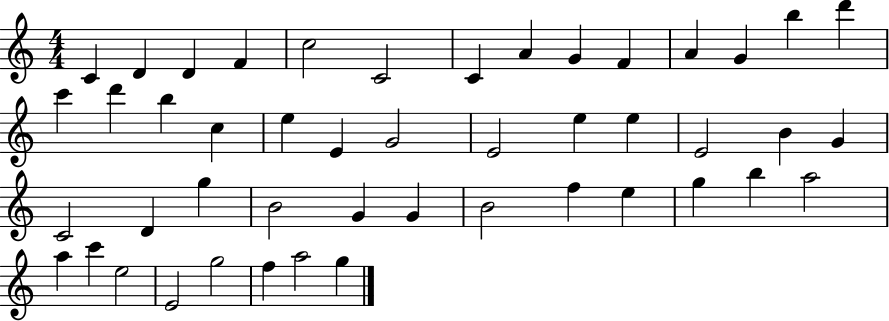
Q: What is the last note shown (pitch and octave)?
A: G5